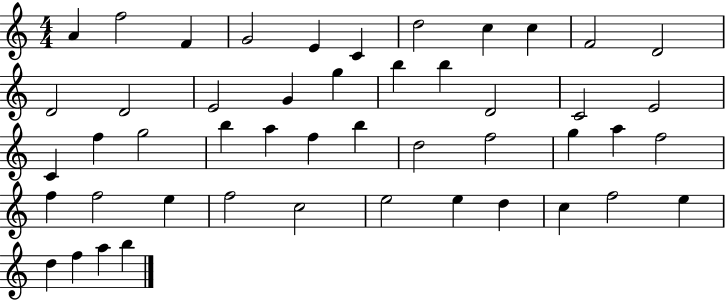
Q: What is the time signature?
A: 4/4